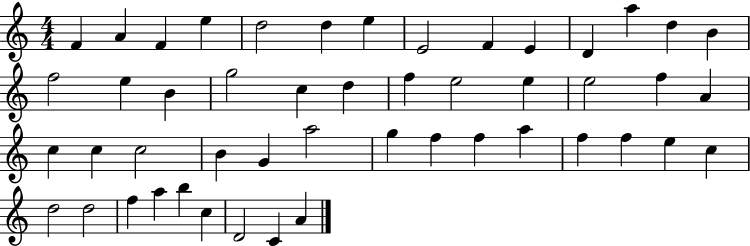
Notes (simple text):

F4/q A4/q F4/q E5/q D5/h D5/q E5/q E4/h F4/q E4/q D4/q A5/q D5/q B4/q F5/h E5/q B4/q G5/h C5/q D5/q F5/q E5/h E5/q E5/h F5/q A4/q C5/q C5/q C5/h B4/q G4/q A5/h G5/q F5/q F5/q A5/q F5/q F5/q E5/q C5/q D5/h D5/h F5/q A5/q B5/q C5/q D4/h C4/q A4/q